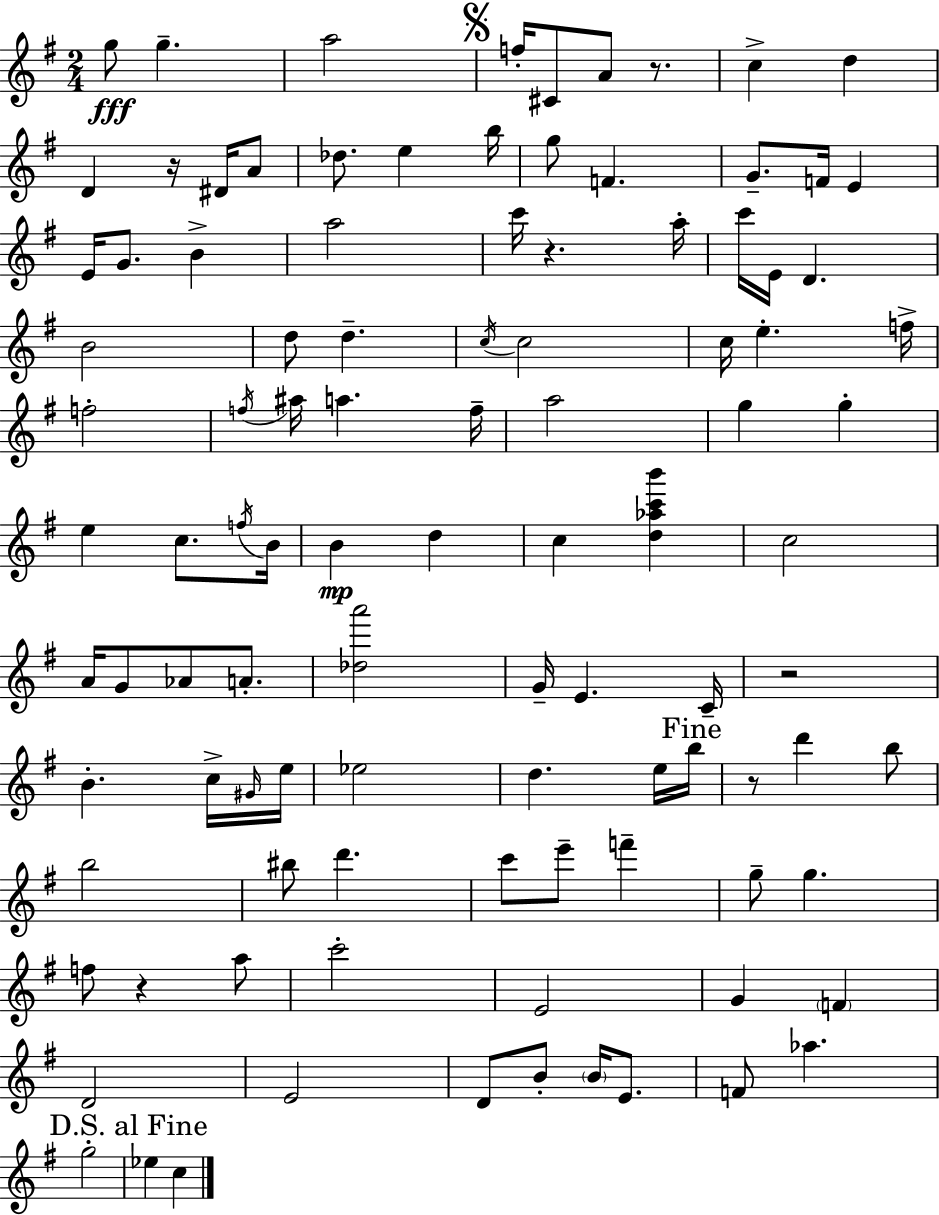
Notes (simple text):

G5/e G5/q. A5/h F5/s C#4/e A4/e R/e. C5/q D5/q D4/q R/s D#4/s A4/e Db5/e. E5/q B5/s G5/e F4/q. G4/e. F4/s E4/q E4/s G4/e. B4/q A5/h C6/s R/q. A5/s C6/s E4/s D4/q. B4/h D5/e D5/q. {C5/s} C5/h C5/s E5/q. F5/s F5/h {F5/s} A#5/s A5/q. F5/s A5/h G5/q G5/q E5/q C5/e. {F5/s} B4/s B4/q D5/q C5/q [D5,Ab5,C6,B6]/q C5/h A4/s G4/e Ab4/e A4/e. [Db5,A6]/h G4/s E4/q. C4/s R/h B4/q. C5/s {G#4/s} E5/s Eb5/h D5/q. E5/s B5/s R/e D6/q B5/e B5/h B#5/e D6/q. C6/e E6/e F6/q G5/e G5/q. F5/e R/q A5/e C6/h E4/h G4/q F4/q D4/h E4/h D4/e B4/e B4/s E4/e. F4/e Ab5/q. G5/h Eb5/q C5/q